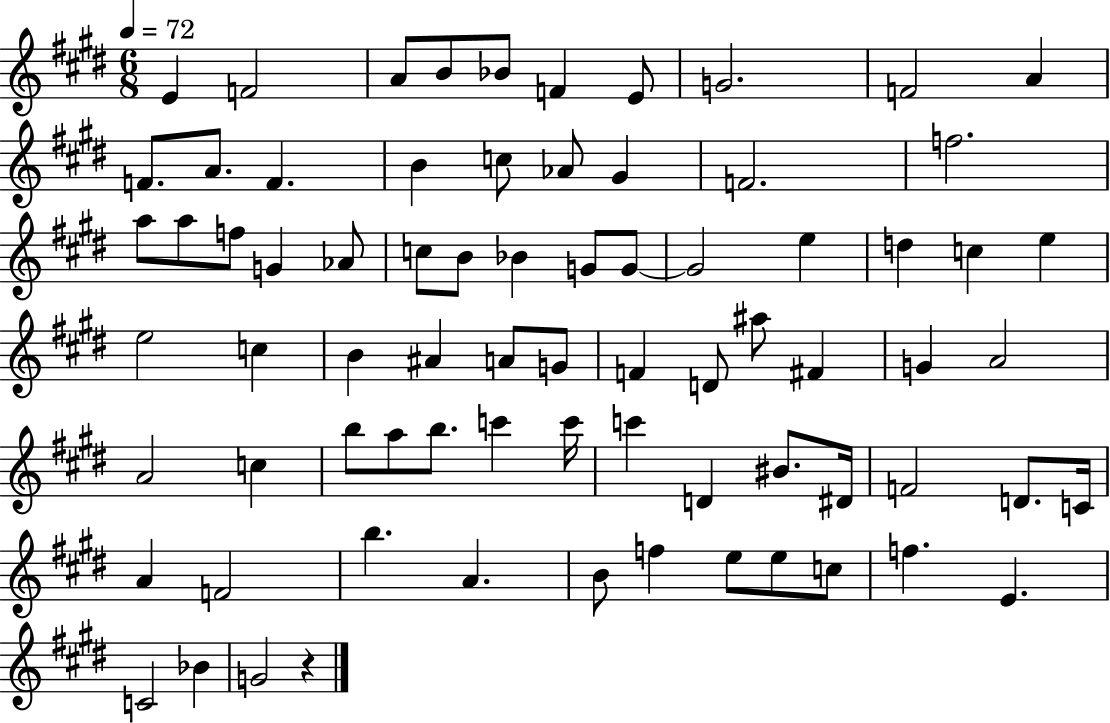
{
  \clef treble
  \numericTimeSignature
  \time 6/8
  \key e \major
  \tempo 4 = 72
  e'4 f'2 | a'8 b'8 bes'8 f'4 e'8 | g'2. | f'2 a'4 | \break f'8. a'8. f'4. | b'4 c''8 aes'8 gis'4 | f'2. | f''2. | \break a''8 a''8 f''8 g'4 aes'8 | c''8 b'8 bes'4 g'8 g'8~ | g'2 e''4 | d''4 c''4 e''4 | \break e''2 c''4 | b'4 ais'4 a'8 g'8 | f'4 d'8 ais''8 fis'4 | g'4 a'2 | \break a'2 c''4 | b''8 a''8 b''8. c'''4 c'''16 | c'''4 d'4 bis'8. dis'16 | f'2 d'8. c'16 | \break a'4 f'2 | b''4. a'4. | b'8 f''4 e''8 e''8 c''8 | f''4. e'4. | \break c'2 bes'4 | g'2 r4 | \bar "|."
}